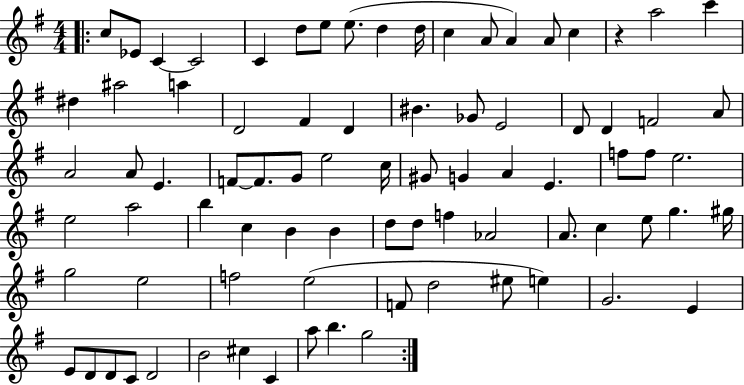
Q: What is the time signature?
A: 4/4